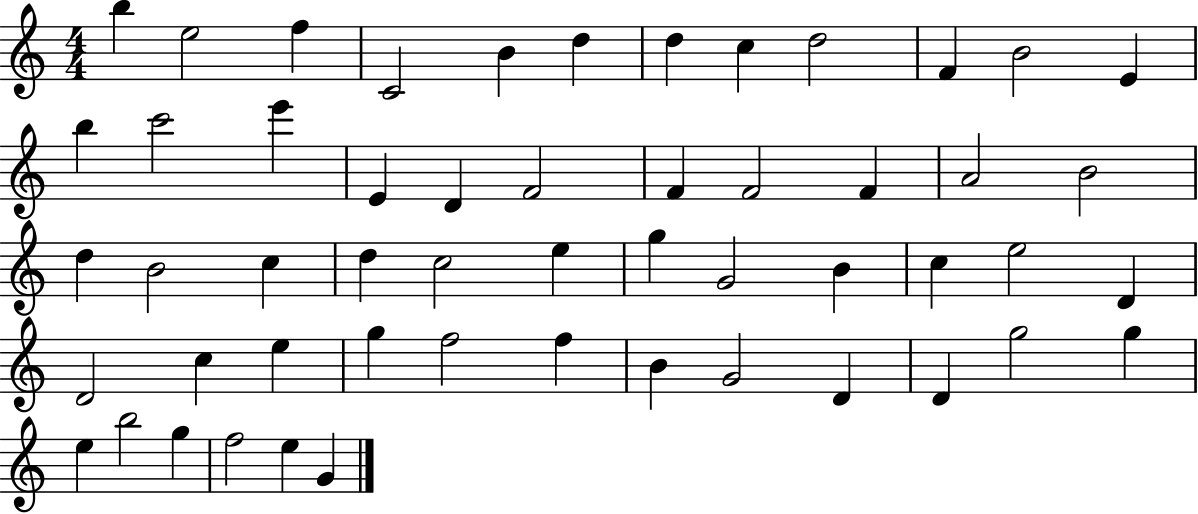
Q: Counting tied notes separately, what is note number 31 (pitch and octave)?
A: G4